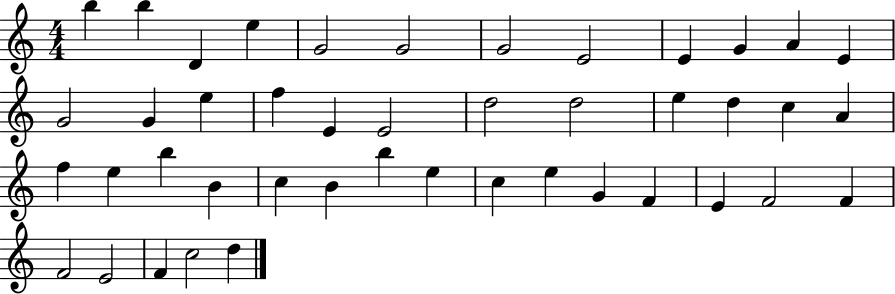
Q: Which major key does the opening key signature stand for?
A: C major